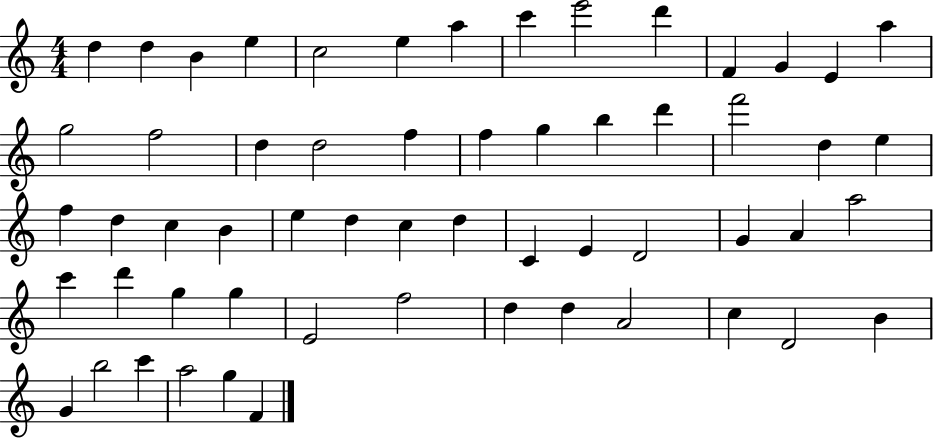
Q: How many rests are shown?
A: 0